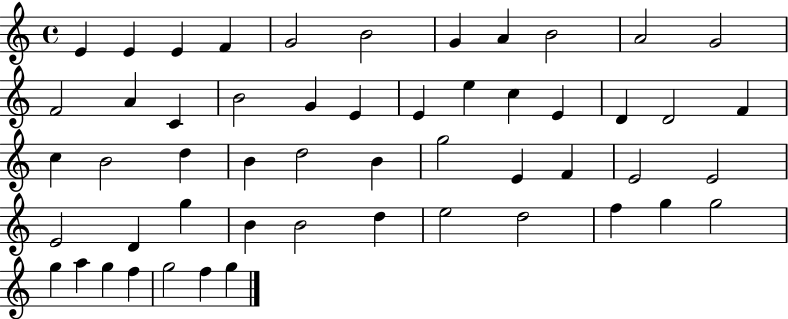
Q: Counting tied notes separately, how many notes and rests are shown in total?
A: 53